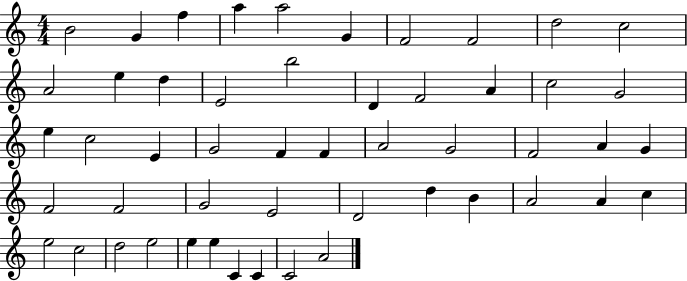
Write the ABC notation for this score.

X:1
T:
M:4/4
L:1/8
K:C
B4 G2 f2 | a2 a4 G2 | F4 F4 | d4 c4 |
A4 e2 d2 | E4 b4 | D2 F4 A2 | c4 G4 |
e2 c4 E2 | G4 F2 F2 | A4 G4 | F4 A2 G2 |
F4 F4 | G4 E4 | D4 d2 B2 | A4 A2 c2 |
e4 c4 | d4 e4 | e2 e2 C2 C2 | C4 A4 |]